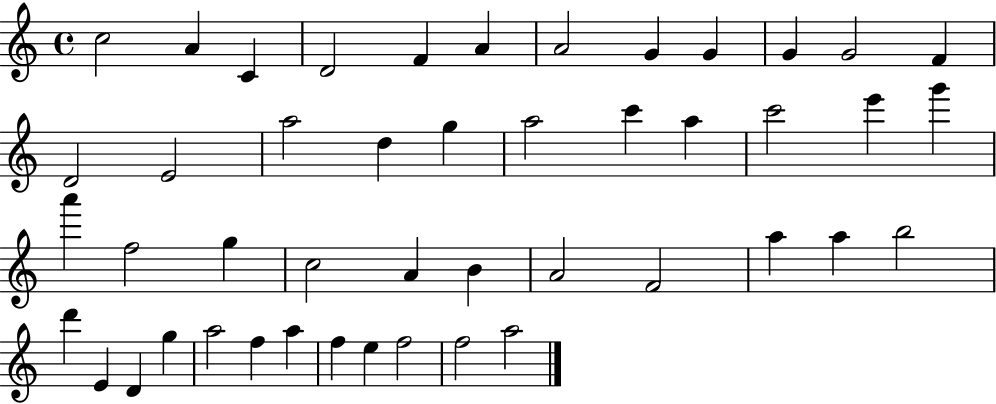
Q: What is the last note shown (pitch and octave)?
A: A5